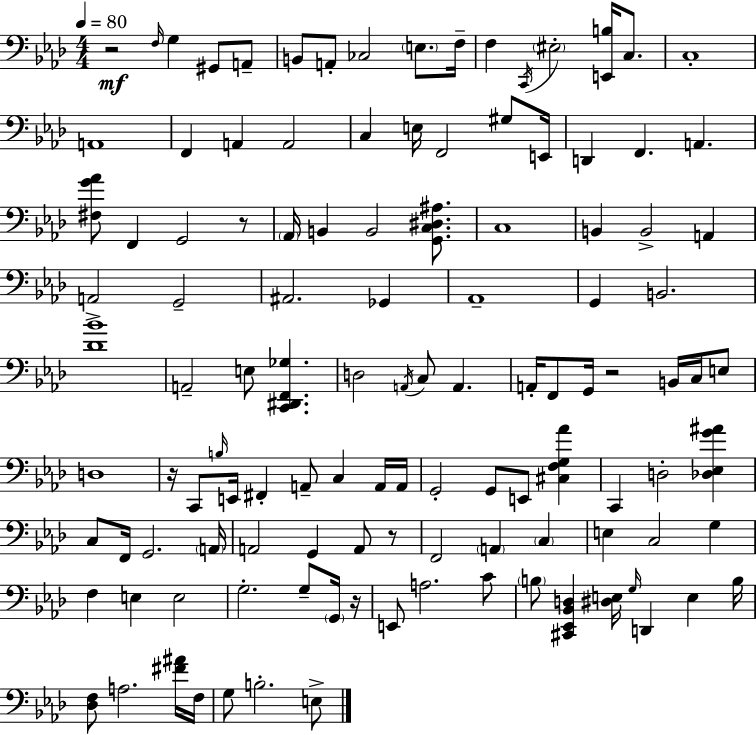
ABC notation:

X:1
T:
M:4/4
L:1/8
Q:1/4=80
K:Ab clef=bass
!mf!z4 {F,/2} G,2 ^G,, !tenuto!=A,, | =B,, .=A,, _C,4 =E,3/2 !tenuto!F,/2 | F,2 {/C,,/2} .^E,4 [=E,,=B,]/2 C,3/2 | .C,8 |
=A,,8 | F,,2 =A,,2 =A,,4 | C,2 =E,/2 F,,4 ^G, =E,,/2 | =D,,2 F,,3 =A,,3 |
[^F,GA] =F,,2 G,,4 z | A,,/2 =B,,2 =B,,4 [G,,C,^D,^A,]3/2 | C,8 | =B,,2 !accent!=B,,4 =A,,2 |
!accent!=A,,4 !tenuto!G,,4 | ^A,,6 _G,,2 | !tenuto!A,,8 | G,,2 =B,,6 |
[DB]8 | !tenuto!=A,,4 =E, [C,,^D,,F,,_G,]3 | =D,4 {/=A,,/2} C, =A,,3 | .=A,,/2 F,, G,,/2 z4 =B,,/2 C,/2 =E, |
=D,8 | z/2 C,, {=B,/2} =E,,/2 .^F,,2 !tenuto!=A,, C,2 =A,,/2 =A,,/2 | .G,,4 G,, =E,, [^C,F,G,A]2 | C,,2 .=D,4 [_D,E,G^A]2 |
C, F,,/2 G,,6 =A,,/2 | =A,,4 G,,2 =A,, z | F,,4 =A,,2 C,2 | =E,2 C,4 G,2 |
F,2 =E,2 =E,4 | .G,6 !tenuto!G, G,,/2 z/2 | =E,, =A,6 C | =B, [^C,,E,,_B,,=D,]2 [^D,=E,]/2 {G,/2} =D,,2 =E,2 =B,/2 |
[D,F,] =A,6 [^F^A]/2 =F,/2 | G, .=B,6 !accent!=E, |]